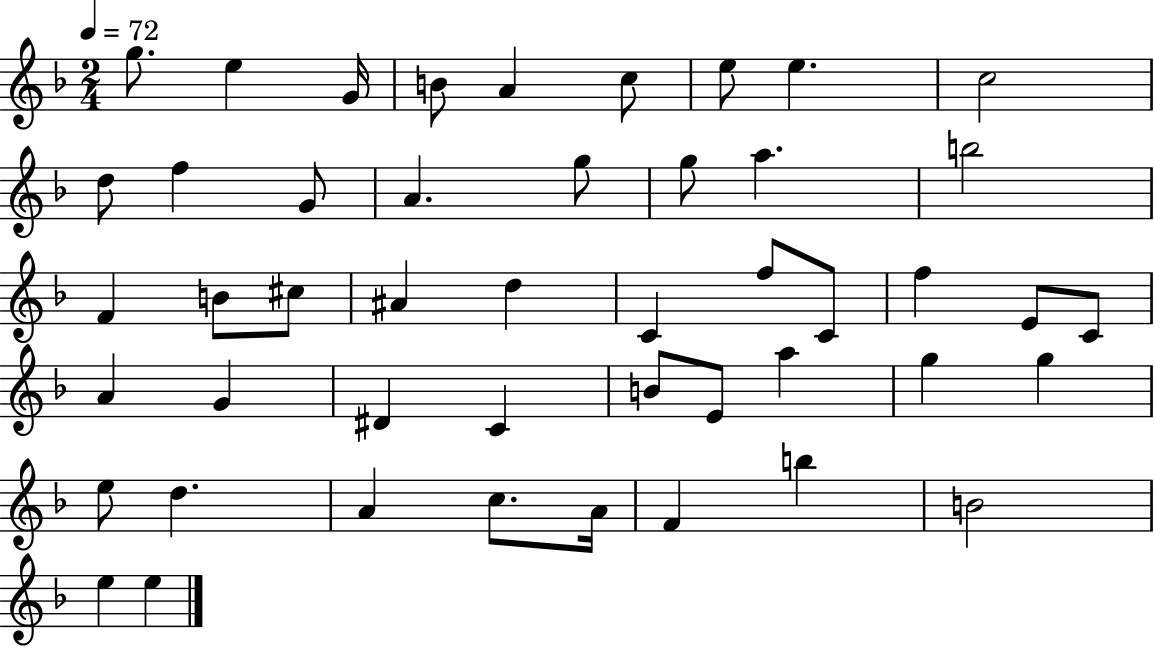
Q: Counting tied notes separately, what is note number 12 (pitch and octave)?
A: G4